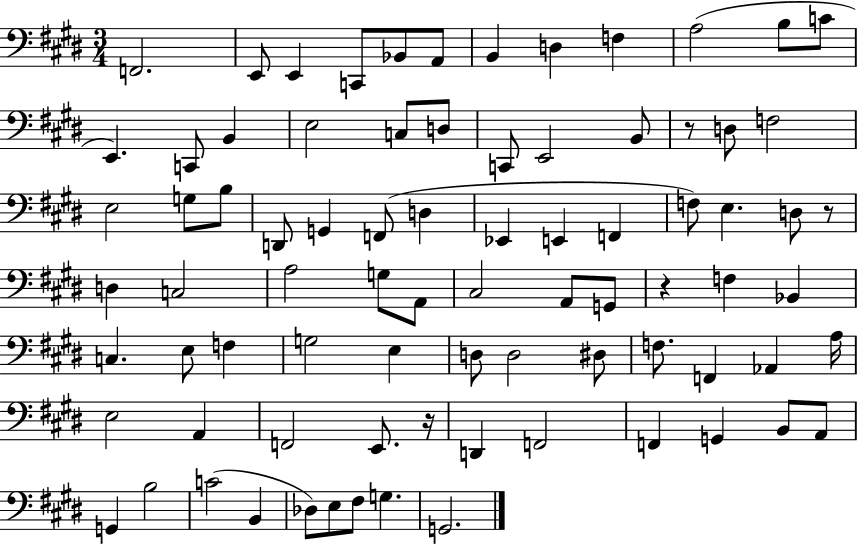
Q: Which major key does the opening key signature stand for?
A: E major